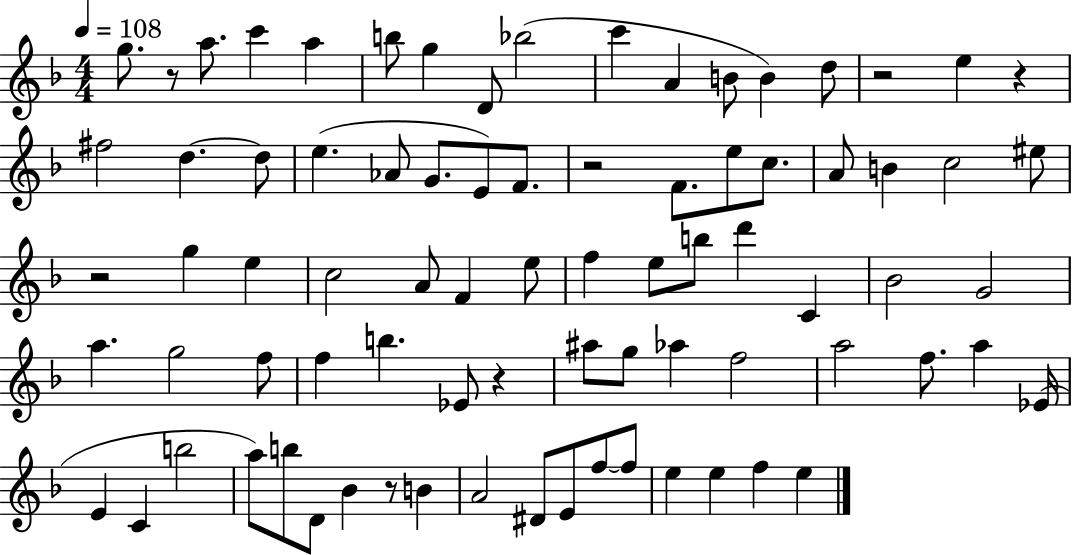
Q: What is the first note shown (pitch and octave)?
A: G5